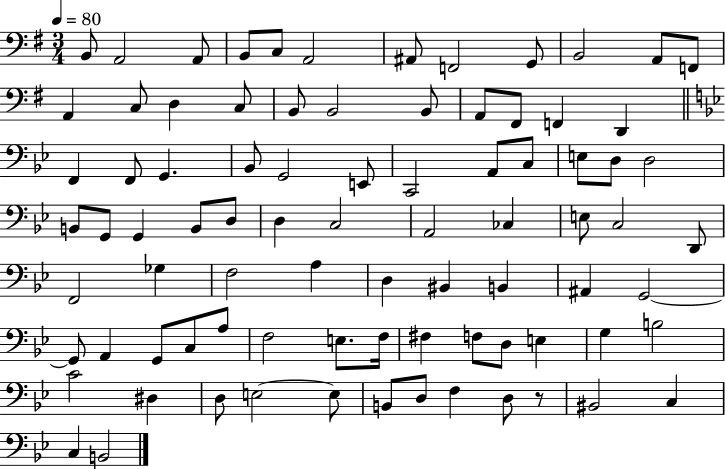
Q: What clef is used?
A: bass